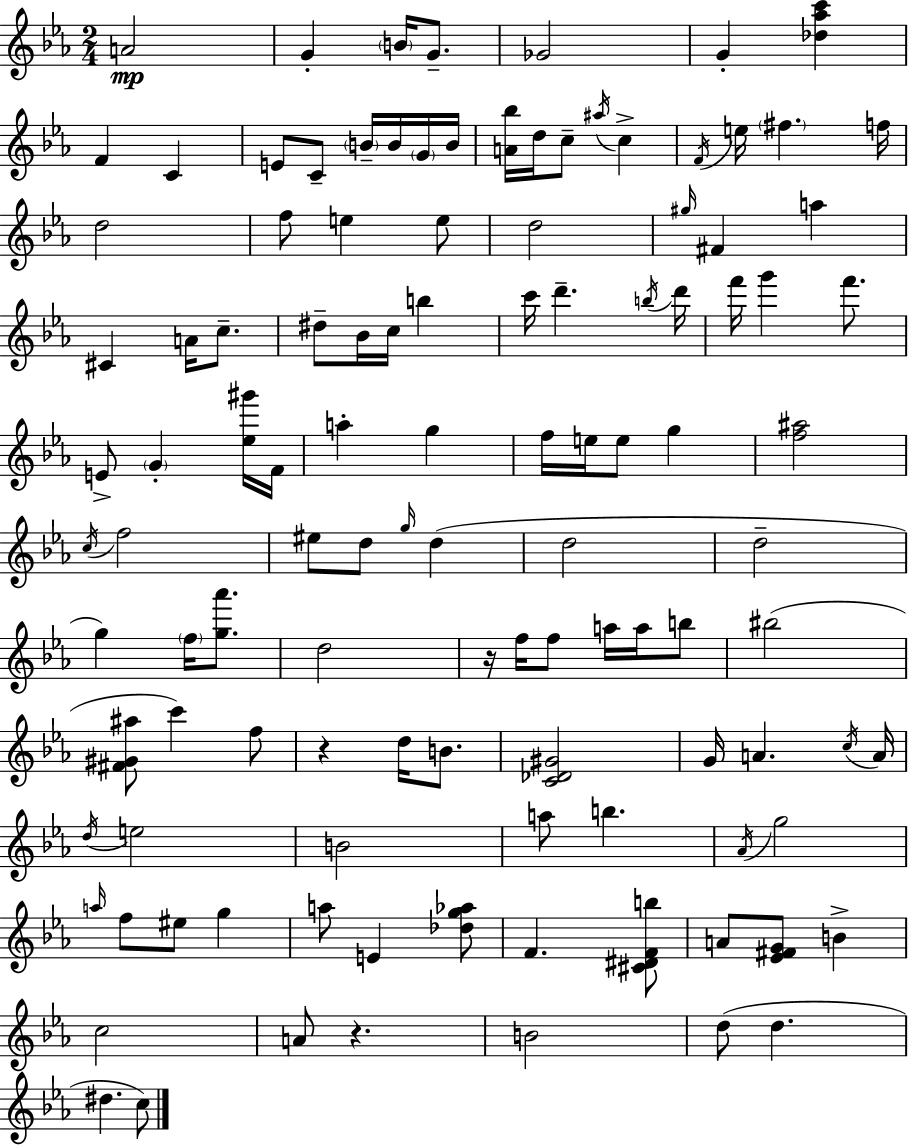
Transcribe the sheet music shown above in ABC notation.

X:1
T:
M:2/4
L:1/8
K:Cm
!mp!=A4 | .G2 =B/2 !tenuto!G3/2 | _G4 | .G2 [_dac']2 |
F2 C2 | =E !tenuto!C !tenuto!=B/2 =B/2 G/2 =B/2 | [=Ab]/2 d/2 !tenuto!c {/^a/2} !accent!c2 | {/F/2} =e/2 ^f3 =f/2 |
d4 | f =e2 =e | d4 | {^g/2} ^F2 =a2 |
^C2 =A/2 !tenuto!=c3/2 | !tenuto!^d B/2 c/2 =b2 | c'/2 !tenuto!d'3 {/=b/2} d'/2 | f'/2 g'2 f'3/2 |
!accent!=E .G2 [_e^g']/2 F/2 | .=a2 g2 | f/2 =e/2 =e g2 | [f^a]4 |
{/c/2} f4 | ^e d {g/2} (d2 | d4 | !tenuto!d4 |
g2) f/2 [ga']3/2 | d4 | z/2 f/2 f =a/2 =a/2 =b | (^b4 |
[^F^G^a] c'2) =f | z2 d/2 =B3/2 | [C_D^G]4 | G/2 =A3 {/c/2} =A/2 |
{/d/2} =e4 | =B4 | =a =b3 | {/A/2} g4 |
{=a/2} f ^e g2 | =a =E2 [_dg_a] | F3 [^C^DF=b] | =A [E^FG] !accent!=B2 |
c4 | =A z3 | =B4 | (d d3 |
^d3 c) |]